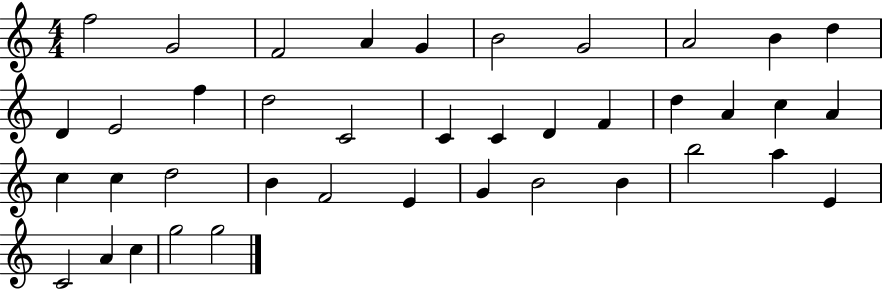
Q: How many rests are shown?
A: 0